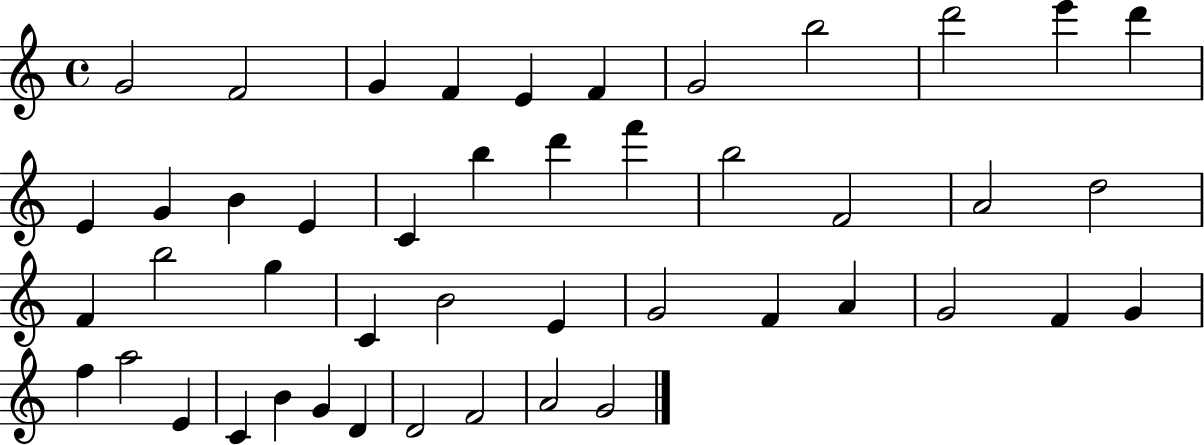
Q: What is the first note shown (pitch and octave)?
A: G4